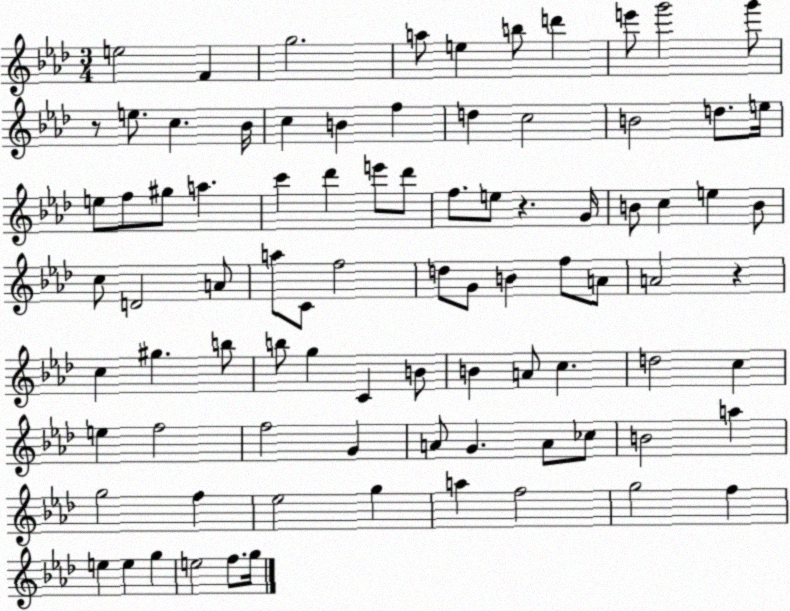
X:1
T:
M:3/4
L:1/8
K:Ab
=e4 F2 | g6 | =a =e2 =b =d'2 | =e' g'4 g' |
z =e3/2 c3 B/2 | c2 =B2 f2 | =d2 c4 | =B4 =d3/2 =e/2 |
=e f ^g =a3 | c'2 d'2 =e' d' | f3/2 =e z3 G/2 | =B c2 =e2 =B |
c =D4 =A | =a C f4 | =d G =B2 f =A | =A4 z2 |
c2 ^g3 =b | =b g2 C2 =B | =B2 =A c3 | =d4 c2 |
=e2 f4 | f4 G2 | =A G3 =A _c | =B4 =a2 |
g4 f2 | e4 g2 | =a2 f4 | g4 f2 |
=e2 =e2 g2 | =e4 f3/2 g/2 |]